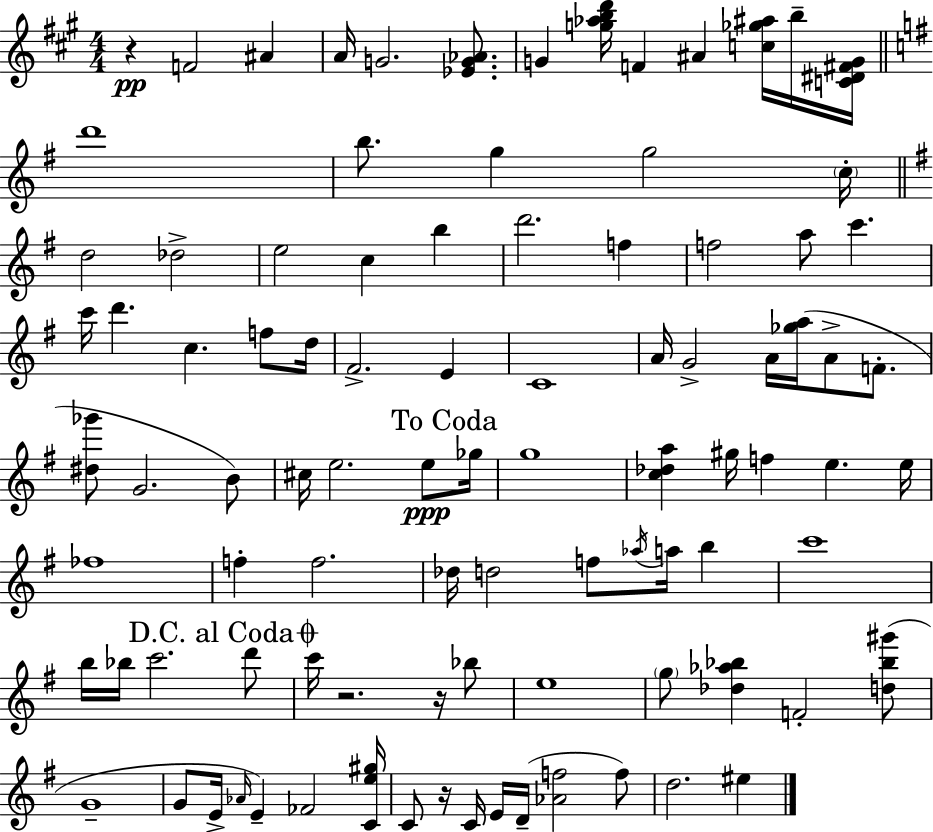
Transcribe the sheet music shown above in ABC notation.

X:1
T:
M:4/4
L:1/8
K:A
!pp!z2 =F4 ^A2 | A/2 =G6 [_E=G_A]3/2 | =G2 [=g_abd']/2 =F2 ^A2 [=c_g^a]/2 !tenuto!b/2 [=C^D^F=G]/2 ||
K:G
d'8 | b3/2 g2 g4 .c/2 ||
K:G
d4 !accent!_d4 | e4 c2 b2 | d'6 =f2 | =f4 a c'3 |
c'/2 d'3 c3 =f d/2 | !accent!F6 E2 | C8 | A/2 !accent!G4 A/2 ([_ga]/2 !accent!A .=F3/2 |
[^d_g'] =G6 B) | ^c/2 e6 !ppp!e _g/2 "^To Coda"| g8 | [c_da]2 ^g/2 =f2 e3 e/2 |
_f8 | .=f2 =f6 | _d/2 =d4 =f {/_a/2} =a/2 b2 | c'8 |
b/2 _b/2 c'6 d' "^D.C. al Coda"| !coda!c'/2 z6 z/2 _b | e8 | g [_d_a_b]2 .=F4 ([=d_b^g'] |
!tenuto!G8 | G !accent!E/2 {_A/2} !tenuto!E2) _F4 [Ce^g]/2 | C z/2 C/2 E/2 (!tenuto!D/2 [_A=f]4 =f) | d6 ^e2 |]